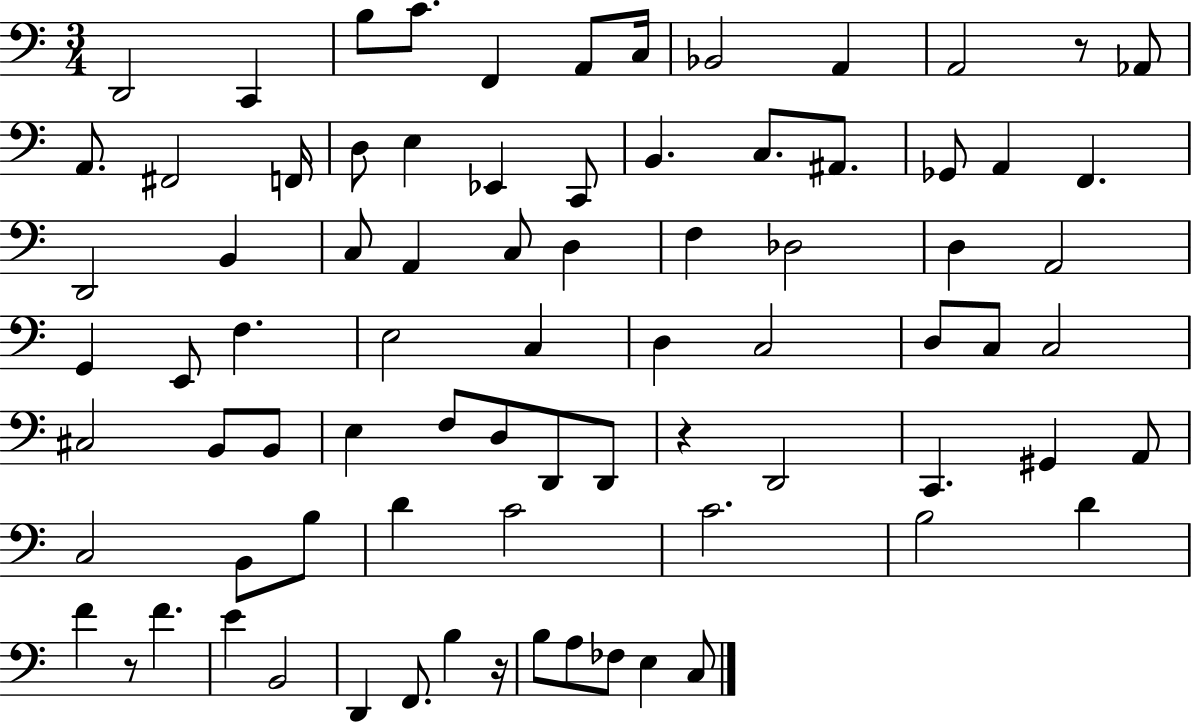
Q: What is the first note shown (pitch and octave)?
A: D2